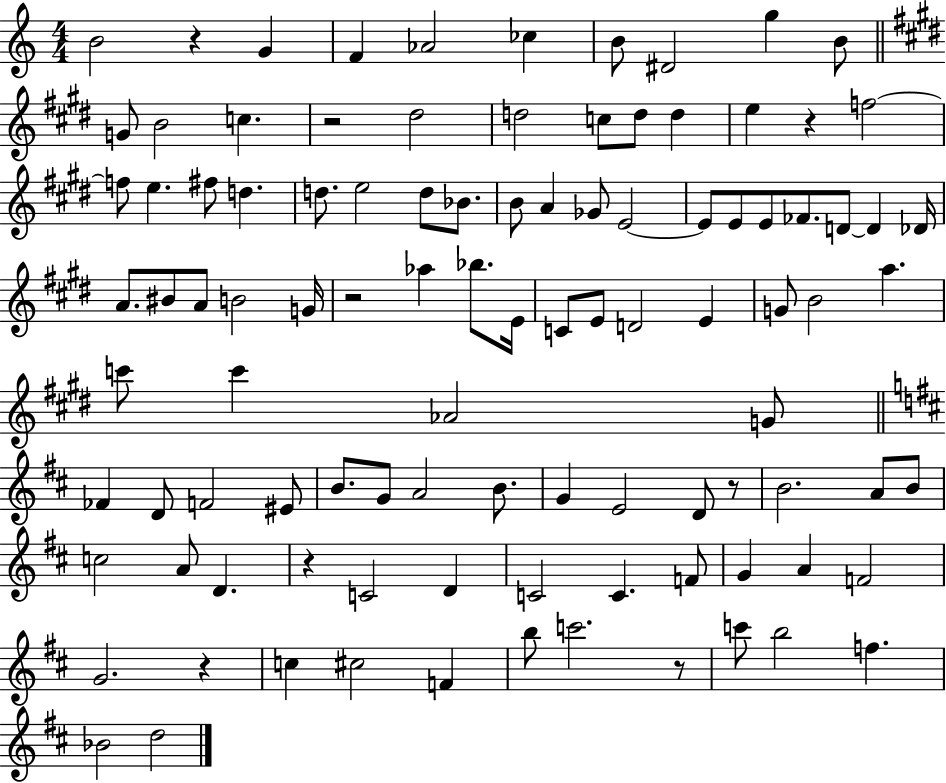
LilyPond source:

{
  \clef treble
  \numericTimeSignature
  \time 4/4
  \key c \major
  b'2 r4 g'4 | f'4 aes'2 ces''4 | b'8 dis'2 g''4 b'8 | \bar "||" \break \key e \major g'8 b'2 c''4. | r2 dis''2 | d''2 c''8 d''8 d''4 | e''4 r4 f''2~ | \break f''8 e''4. fis''8 d''4. | d''8. e''2 d''8 bes'8. | b'8 a'4 ges'8 e'2~ | e'8 e'8 e'8 fes'8. d'8~ d'4 des'16 | \break a'8. bis'8 a'8 b'2 g'16 | r2 aes''4 bes''8. e'16 | c'8 e'8 d'2 e'4 | g'8 b'2 a''4. | \break c'''8 c'''4 aes'2 g'8 | \bar "||" \break \key d \major fes'4 d'8 f'2 eis'8 | b'8. g'8 a'2 b'8. | g'4 e'2 d'8 r8 | b'2. a'8 b'8 | \break c''2 a'8 d'4. | r4 c'2 d'4 | c'2 c'4. f'8 | g'4 a'4 f'2 | \break g'2. r4 | c''4 cis''2 f'4 | b''8 c'''2. r8 | c'''8 b''2 f''4. | \break bes'2 d''2 | \bar "|."
}